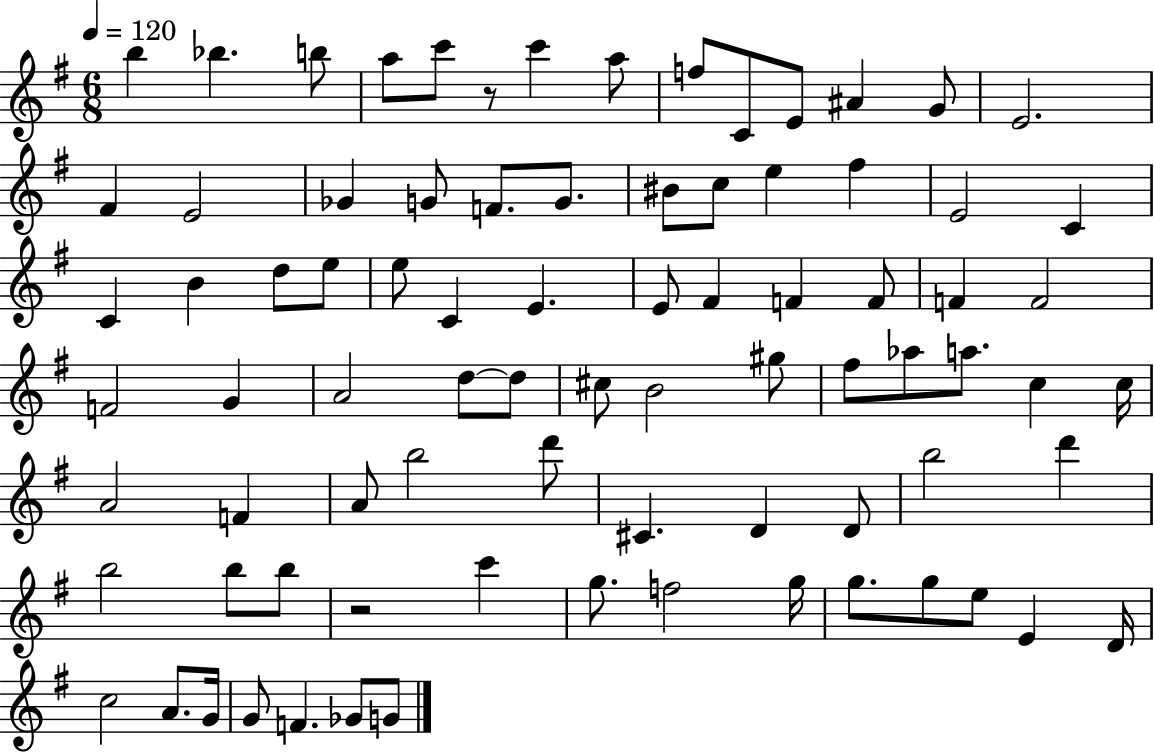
B5/q Bb5/q. B5/e A5/e C6/e R/e C6/q A5/e F5/e C4/e E4/e A#4/q G4/e E4/h. F#4/q E4/h Gb4/q G4/e F4/e. G4/e. B#4/e C5/e E5/q F#5/q E4/h C4/q C4/q B4/q D5/e E5/e E5/e C4/q E4/q. E4/e F#4/q F4/q F4/e F4/q F4/h F4/h G4/q A4/h D5/e D5/e C#5/e B4/h G#5/e F#5/e Ab5/e A5/e. C5/q C5/s A4/h F4/q A4/e B5/h D6/e C#4/q. D4/q D4/e B5/h D6/q B5/h B5/e B5/e R/h C6/q G5/e. F5/h G5/s G5/e. G5/e E5/e E4/q D4/s C5/h A4/e. G4/s G4/e F4/q. Gb4/e G4/e